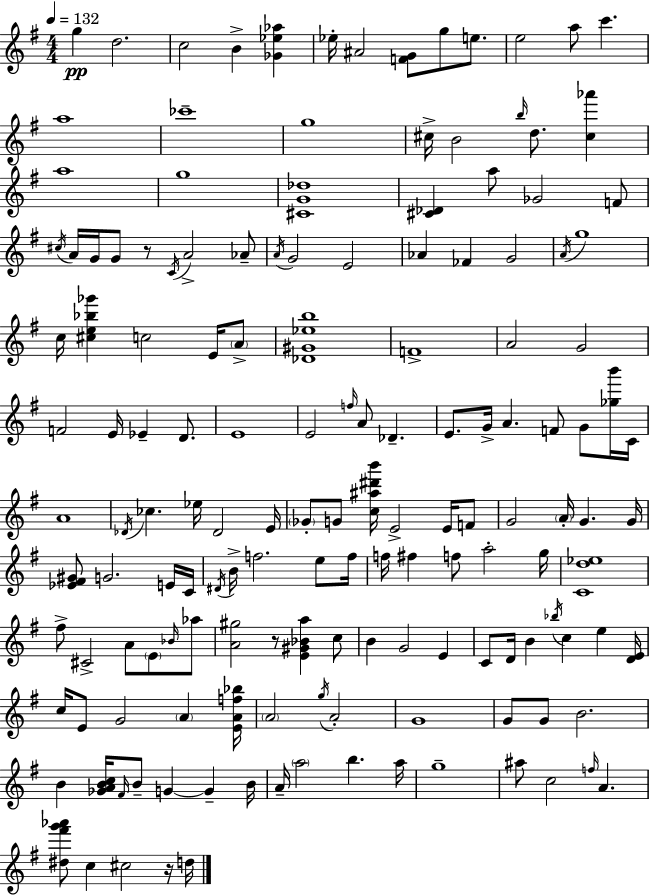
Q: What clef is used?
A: treble